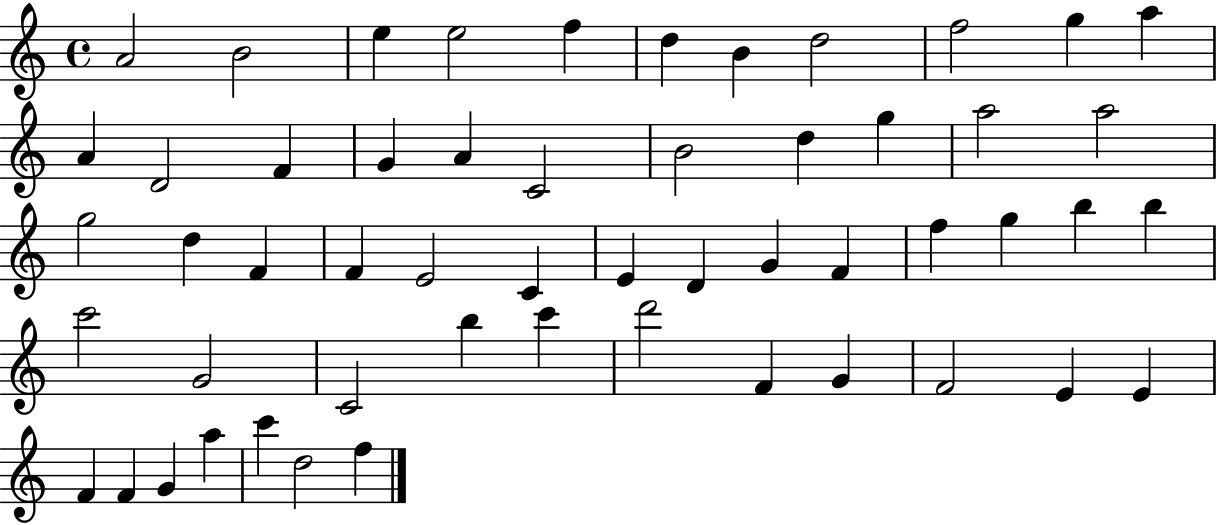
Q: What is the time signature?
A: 4/4